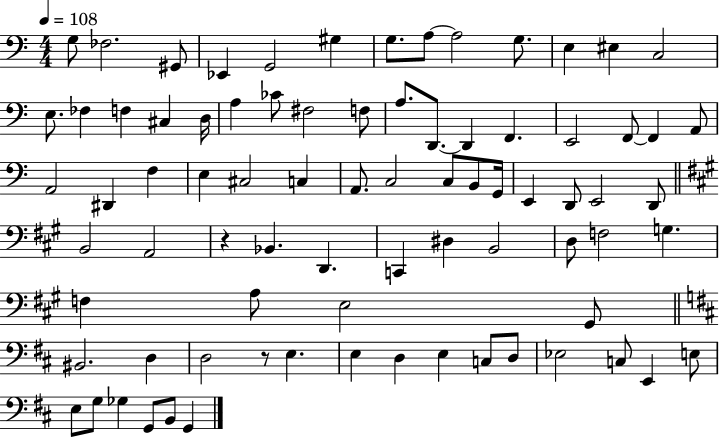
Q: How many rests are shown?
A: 2